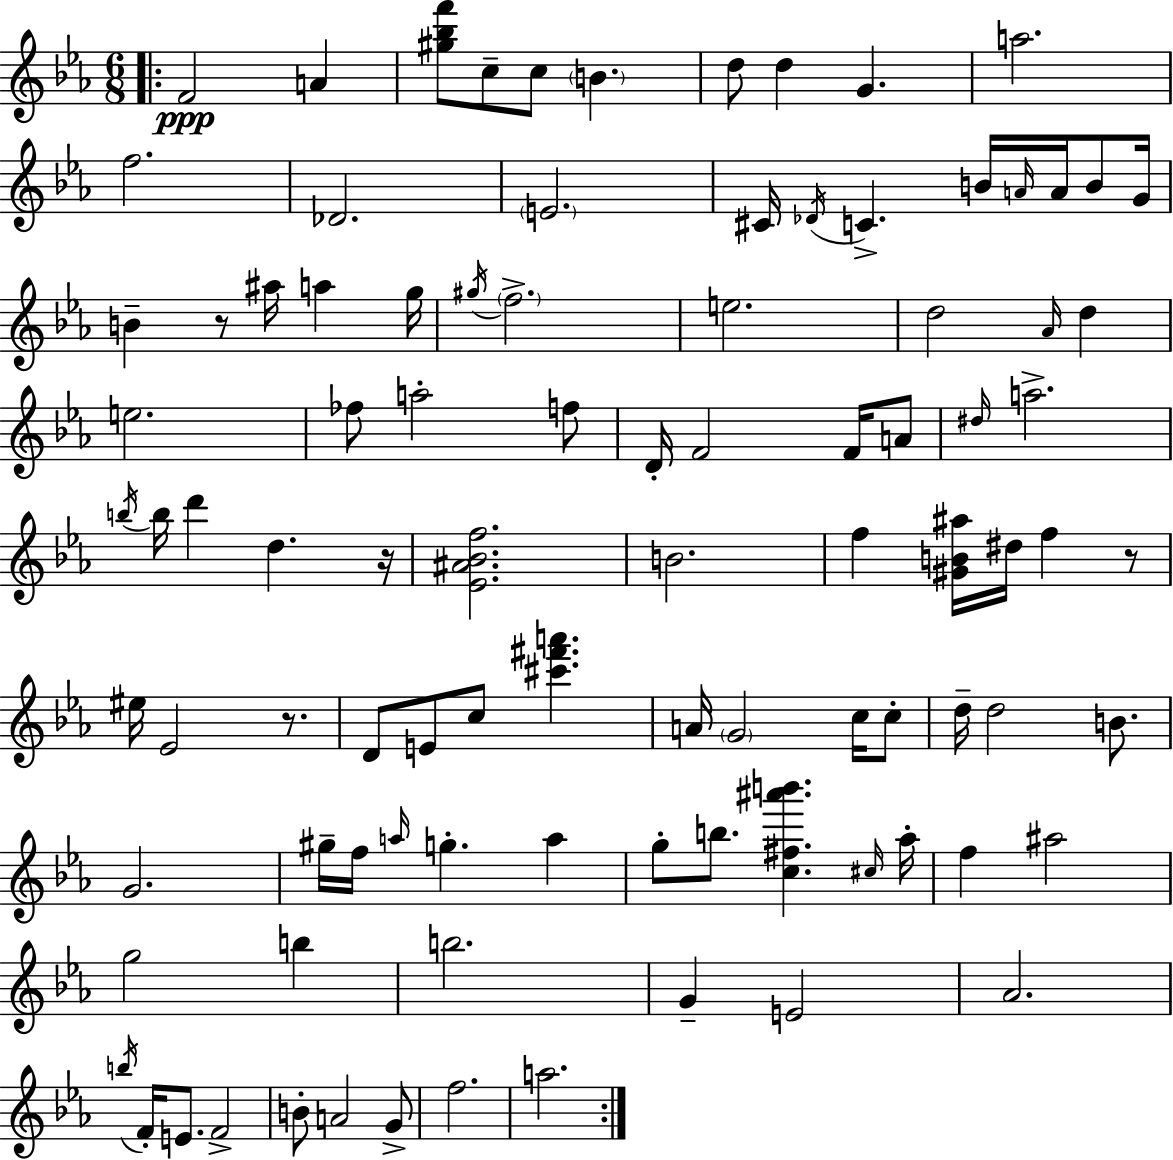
X:1
T:
M:6/8
L:1/8
K:Eb
|: !ppp!F4 =A2 | [^gbf'] !tenuto!c c =B3 | d d2 G3 | =a6 |
f6 | _D6 | =E6 | ^C/2 {/_D/2} !accent!=C3 =B/2 {=A/2} =A/2 =B G/2 |
!tenuto!=B2 z ^a/2 =a2 g/2 | {/^g/2} !accent!f6 | =e6 | d4 {A/2} d2 |
=e6 | _f .=a4 =f | .D/2 F4 F/2 =A | {^d/2} !accent!=a6 |
{/=b/2} =b/2 d'2 d3 z/2 | [E^ABf]6 | =B6 | f2 [^G=B^a]/2 ^d/2 f2 z |
^e/2 _E4 z3/2 | D =E c [^c'^f'=a']3 | =A/2 G4 c/2 .c | !tenuto!d/2 d4 =B3/2 |
G6 | !tenuto!^g/2 f/2 {=a/2} .=g3 =a2 | .g =b3/2 [c^f^a'=b']3 {^c/2} ._a/2 | f2 ^a4 |
g4 =b2 | =b6 | !tenuto!G2 =E4 | A6 |
{/=b/2} .F/2 =E3/2 !accent!F4 | .=B =A4 !accent!G | f6 | =a6 :|